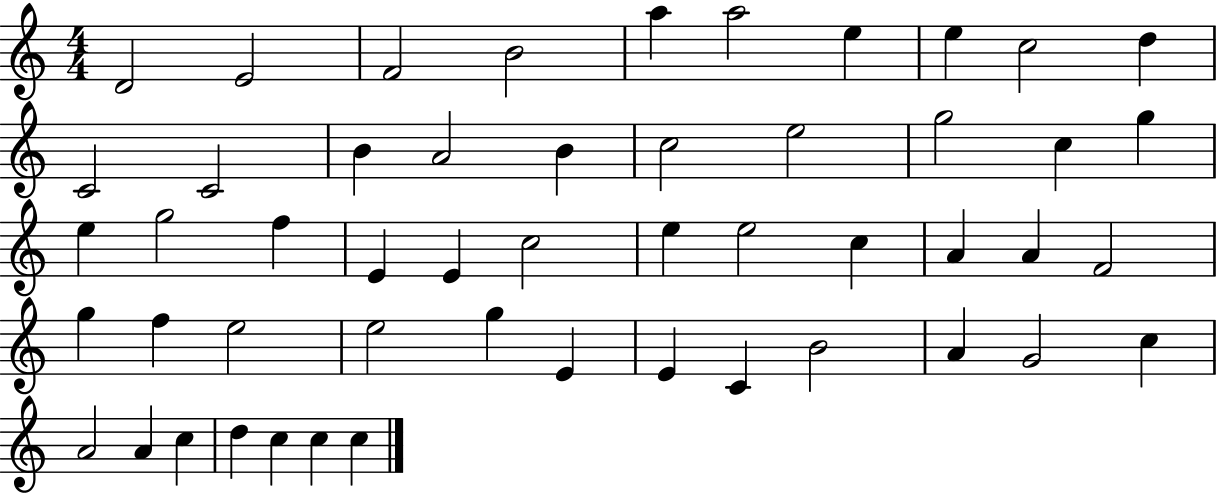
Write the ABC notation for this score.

X:1
T:
M:4/4
L:1/8
K:C
D4 E4 | F4 B4 | a2 a4 e2 | e2 c4 d2 |
C4 C4 | B2 A4 B2 | c4 e4 | g4 c2 g2 |
e2 g4 f2 | E2 E2 c4 | e2 e4 c2 | A2 A2 F4 |
g2 f2 e4 | e4 g2 E2 | E2 C2 B4 | A2 G4 c2 |
A4 A2 c2 | d2 c2 c2 c2 |]